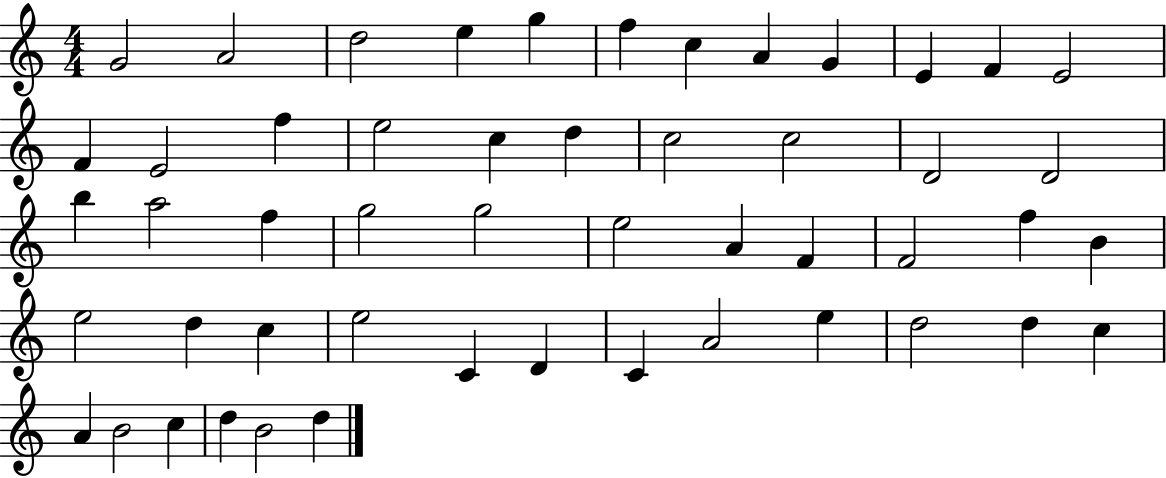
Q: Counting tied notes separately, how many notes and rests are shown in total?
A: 51